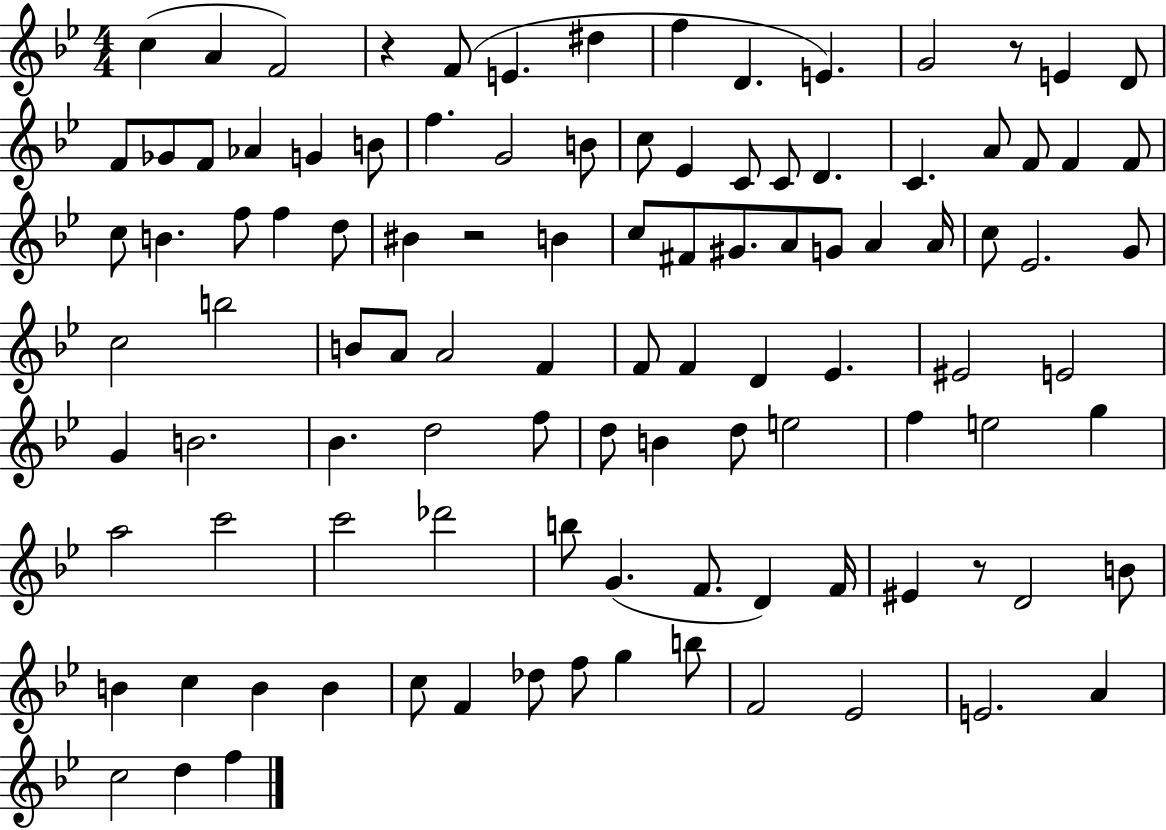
X:1
T:
M:4/4
L:1/8
K:Bb
(c2 A2 F4) | z2 (F =E3 ^d2 | f2 D3 =E3) | G4 z =E2 D |
F _G F _A2 =G2 =B | f3 G4 =B | c E2 C C D3 | C3 A F F2 F |
c =B3 f f2 d | ^B2 z4 =B2 | c ^F ^G3/2 A =G A2 A/2 | c E6 G |
c4 =b4 | =B A A4 F2 | F F2 D2 E3 | ^E4 =E4 |
G2 =B6 | B3 d4 f | d =B2 d =e4 | f2 =e4 g2 |
a4 c'4 | c'4 _d'4 | =b (G3 F3/2 D2) F/2 | ^E2 z D4 =B |
=B2 c2 =B2 =B2 | c F2 _d f g2 =b | F4 E4 | =E6 A2 |
c4 d2 f2 |]